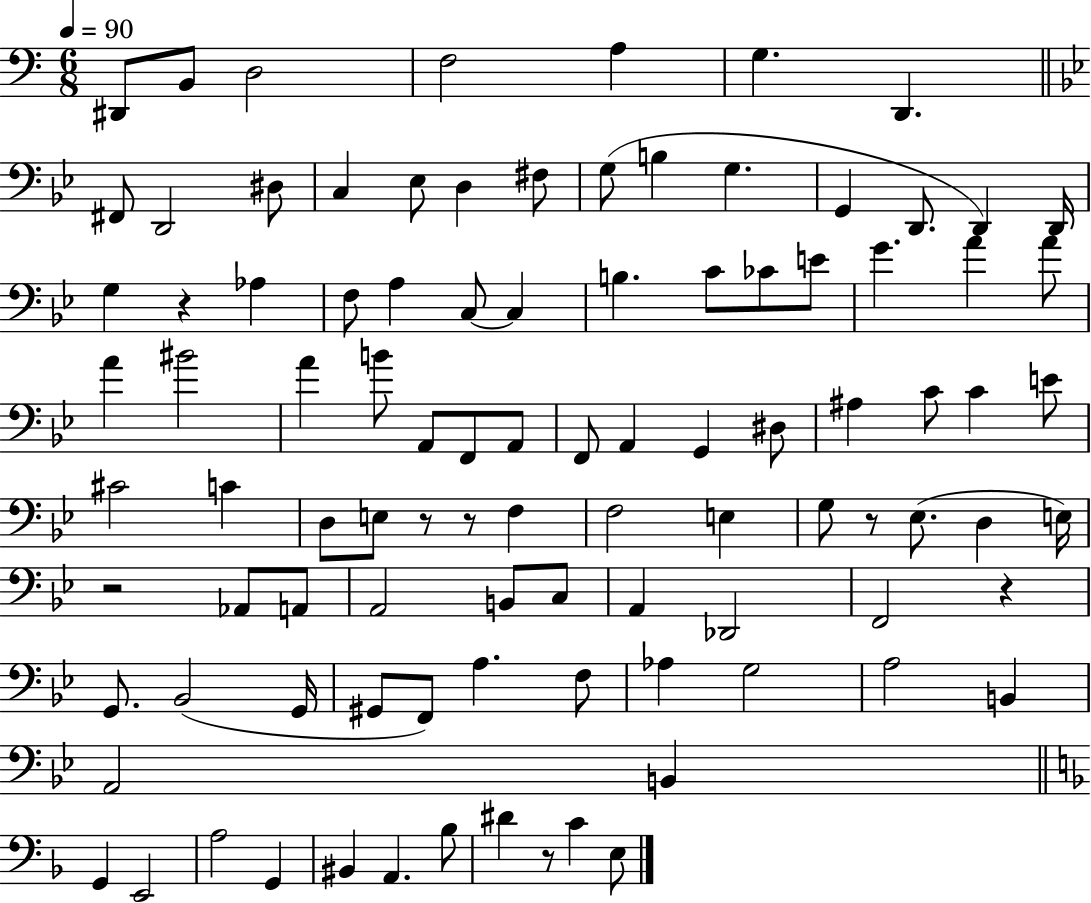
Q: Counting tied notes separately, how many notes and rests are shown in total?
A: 98